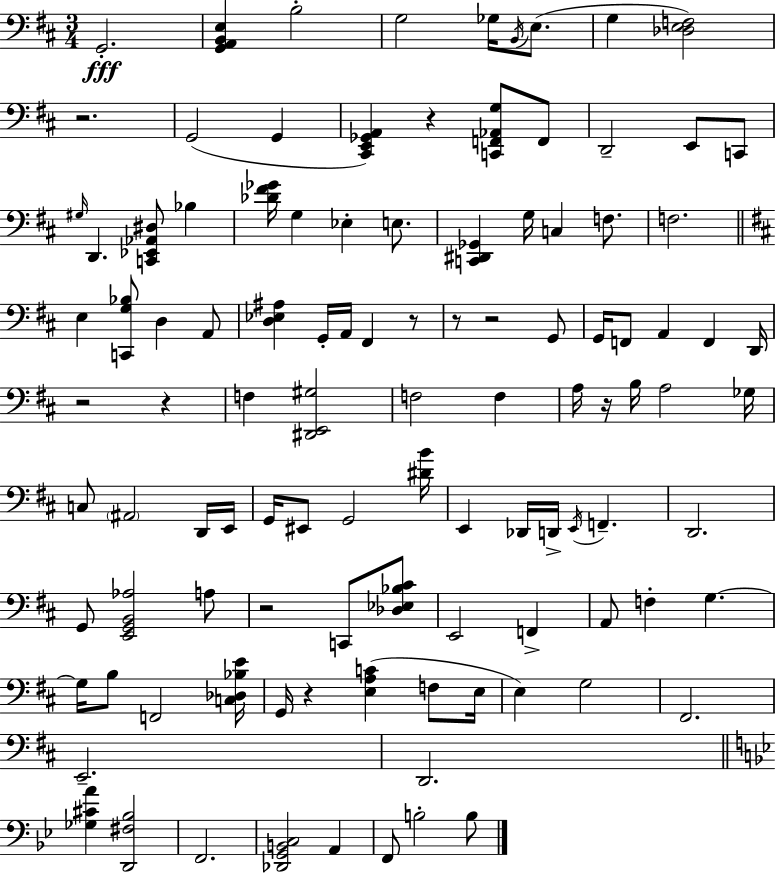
{
  \clef bass
  \numericTimeSignature
  \time 3/4
  \key d \major
  g,2.-.\fff | <g, a, b, e>4 b2-. | g2 ges16 \acciaccatura { b,16 } e8.( | g4 <des e f>2) | \break r2. | g,2( g,4 | <cis, e, ges, a,>4) r4 <c, f, aes, g>8 f,8 | d,2-- e,8 c,8 | \break \grace { gis16 } d,4. <c, ees, aes, dis>8 bes4 | <des' fis' ges'>16 g4 ees4-. e8. | <c, dis, ges,>4 g16 c4 f8. | f2. | \break \bar "||" \break \key d \major e4 <c, g bes>8 d4 a,8 | <d ees ais>4 g,16-. a,16 fis,4 r8 | r8 r2 g,8 | g,16 f,8 a,4 f,4 d,16 | \break r2 r4 | f4 <dis, e, gis>2 | f2 f4 | a16 r16 b16 a2 ges16 | \break c8 \parenthesize ais,2 d,16 e,16 | g,16 eis,8 g,2 <dis' b'>16 | e,4 des,16 d,16-> \acciaccatura { e,16 } f,4.-- | d,2. | \break g,8 <e, g, b, aes>2 a8 | r2 c,8 <des ees bes cis'>8 | e,2 f,4-> | a,8 f4-. g4.~ | \break g16 b8 f,2 <c des bes e'>16 | g,16 r4 <e a c'>4( f8 e16 | e4) g2 | fis,2. | \break e,2.-- | d,2. | \bar "||" \break \key g \minor <ges cis' a'>4 <d, fis bes>2 | f,2. | <des, g, b, c>2 a,4 | f,8 b2-. b8 | \break \bar "|."
}